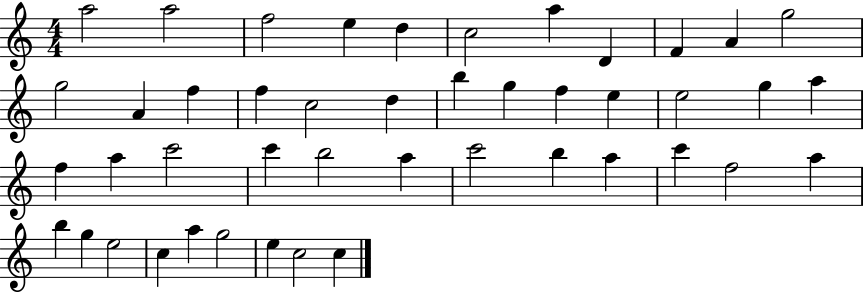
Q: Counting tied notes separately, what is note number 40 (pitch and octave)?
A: C5